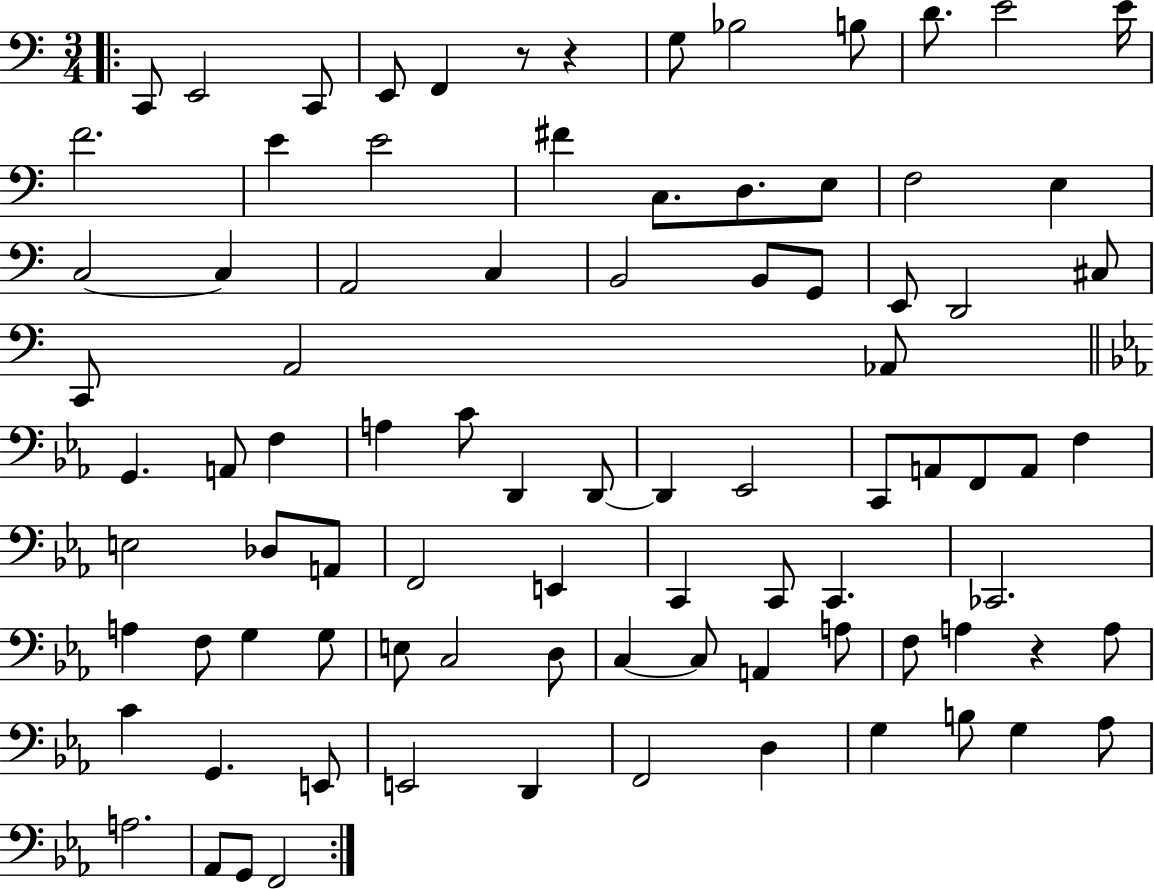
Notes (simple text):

C2/e E2/h C2/e E2/e F2/q R/e R/q G3/e Bb3/h B3/e D4/e. E4/h E4/s F4/h. E4/q E4/h F#4/q C3/e. D3/e. E3/e F3/h E3/q C3/h C3/q A2/h C3/q B2/h B2/e G2/e E2/e D2/h C#3/e C2/e A2/h Ab2/e G2/q. A2/e F3/q A3/q C4/e D2/q D2/e D2/q Eb2/h C2/e A2/e F2/e A2/e F3/q E3/h Db3/e A2/e F2/h E2/q C2/q C2/e C2/q. Cb2/h. A3/q F3/e G3/q G3/e E3/e C3/h D3/e C3/q C3/e A2/q A3/e F3/e A3/q R/q A3/e C4/q G2/q. E2/e E2/h D2/q F2/h D3/q G3/q B3/e G3/q Ab3/e A3/h. Ab2/e G2/e F2/h